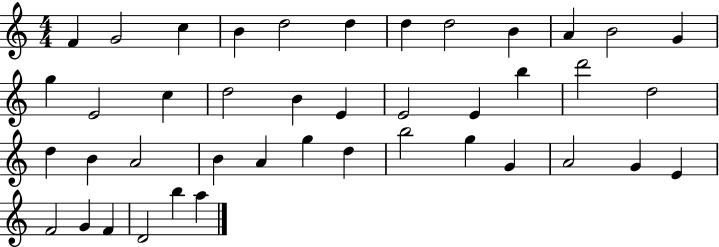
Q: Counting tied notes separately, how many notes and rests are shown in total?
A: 42